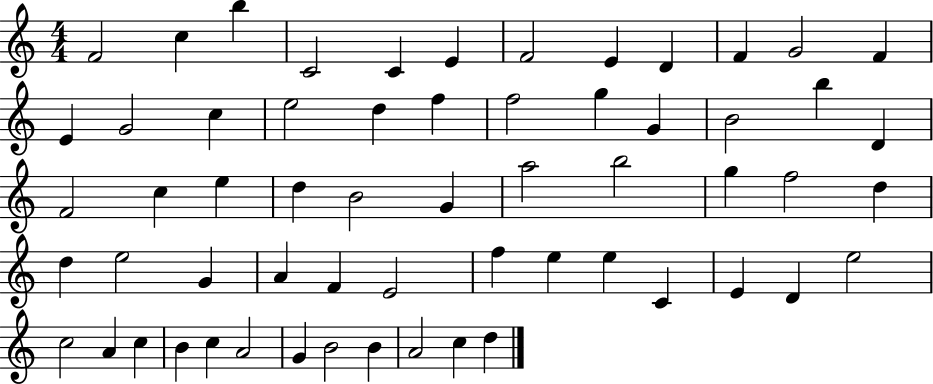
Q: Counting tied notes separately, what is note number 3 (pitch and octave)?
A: B5